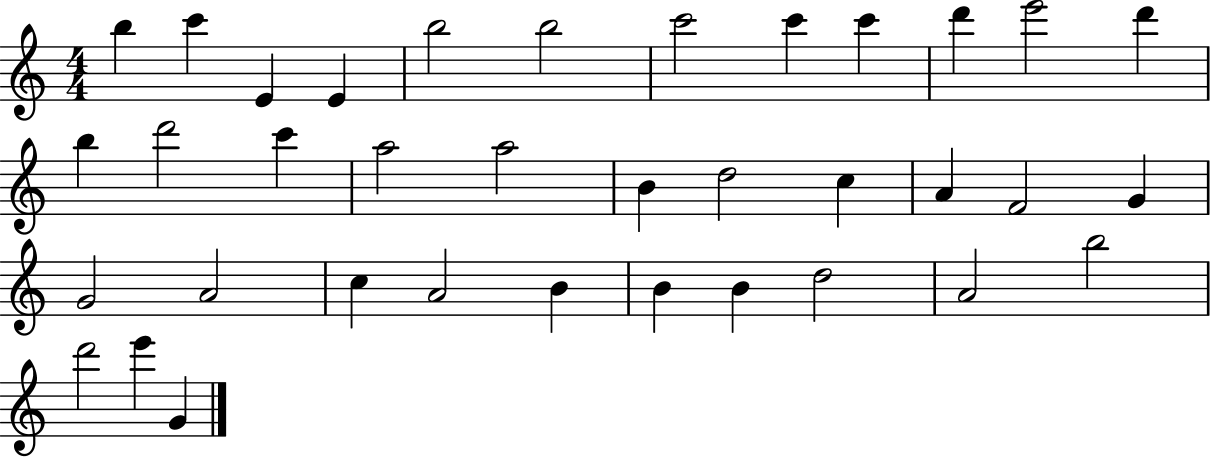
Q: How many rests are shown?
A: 0